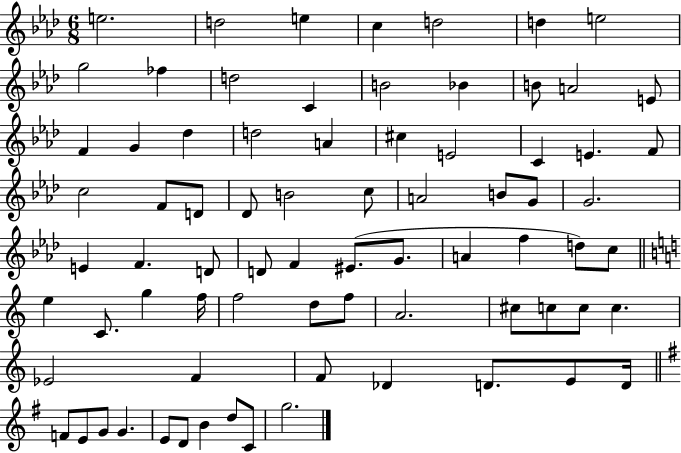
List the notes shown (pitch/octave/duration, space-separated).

E5/h. D5/h E5/q C5/q D5/h D5/q E5/h G5/h Fb5/q D5/h C4/q B4/h Bb4/q B4/e A4/h E4/e F4/q G4/q Db5/q D5/h A4/q C#5/q E4/h C4/q E4/q. F4/e C5/h F4/e D4/e Db4/e B4/h C5/e A4/h B4/e G4/e G4/h. E4/q F4/q. D4/e D4/e F4/q E#4/e. G4/e. A4/q F5/q D5/e C5/e E5/q C4/e. G5/q F5/s F5/h D5/e F5/e A4/h. C#5/e C5/e C5/e C5/q. Eb4/h F4/q F4/e Db4/q D4/e. E4/e D4/s F4/e E4/e G4/e G4/q. E4/e D4/e B4/q D5/e C4/e G5/h.